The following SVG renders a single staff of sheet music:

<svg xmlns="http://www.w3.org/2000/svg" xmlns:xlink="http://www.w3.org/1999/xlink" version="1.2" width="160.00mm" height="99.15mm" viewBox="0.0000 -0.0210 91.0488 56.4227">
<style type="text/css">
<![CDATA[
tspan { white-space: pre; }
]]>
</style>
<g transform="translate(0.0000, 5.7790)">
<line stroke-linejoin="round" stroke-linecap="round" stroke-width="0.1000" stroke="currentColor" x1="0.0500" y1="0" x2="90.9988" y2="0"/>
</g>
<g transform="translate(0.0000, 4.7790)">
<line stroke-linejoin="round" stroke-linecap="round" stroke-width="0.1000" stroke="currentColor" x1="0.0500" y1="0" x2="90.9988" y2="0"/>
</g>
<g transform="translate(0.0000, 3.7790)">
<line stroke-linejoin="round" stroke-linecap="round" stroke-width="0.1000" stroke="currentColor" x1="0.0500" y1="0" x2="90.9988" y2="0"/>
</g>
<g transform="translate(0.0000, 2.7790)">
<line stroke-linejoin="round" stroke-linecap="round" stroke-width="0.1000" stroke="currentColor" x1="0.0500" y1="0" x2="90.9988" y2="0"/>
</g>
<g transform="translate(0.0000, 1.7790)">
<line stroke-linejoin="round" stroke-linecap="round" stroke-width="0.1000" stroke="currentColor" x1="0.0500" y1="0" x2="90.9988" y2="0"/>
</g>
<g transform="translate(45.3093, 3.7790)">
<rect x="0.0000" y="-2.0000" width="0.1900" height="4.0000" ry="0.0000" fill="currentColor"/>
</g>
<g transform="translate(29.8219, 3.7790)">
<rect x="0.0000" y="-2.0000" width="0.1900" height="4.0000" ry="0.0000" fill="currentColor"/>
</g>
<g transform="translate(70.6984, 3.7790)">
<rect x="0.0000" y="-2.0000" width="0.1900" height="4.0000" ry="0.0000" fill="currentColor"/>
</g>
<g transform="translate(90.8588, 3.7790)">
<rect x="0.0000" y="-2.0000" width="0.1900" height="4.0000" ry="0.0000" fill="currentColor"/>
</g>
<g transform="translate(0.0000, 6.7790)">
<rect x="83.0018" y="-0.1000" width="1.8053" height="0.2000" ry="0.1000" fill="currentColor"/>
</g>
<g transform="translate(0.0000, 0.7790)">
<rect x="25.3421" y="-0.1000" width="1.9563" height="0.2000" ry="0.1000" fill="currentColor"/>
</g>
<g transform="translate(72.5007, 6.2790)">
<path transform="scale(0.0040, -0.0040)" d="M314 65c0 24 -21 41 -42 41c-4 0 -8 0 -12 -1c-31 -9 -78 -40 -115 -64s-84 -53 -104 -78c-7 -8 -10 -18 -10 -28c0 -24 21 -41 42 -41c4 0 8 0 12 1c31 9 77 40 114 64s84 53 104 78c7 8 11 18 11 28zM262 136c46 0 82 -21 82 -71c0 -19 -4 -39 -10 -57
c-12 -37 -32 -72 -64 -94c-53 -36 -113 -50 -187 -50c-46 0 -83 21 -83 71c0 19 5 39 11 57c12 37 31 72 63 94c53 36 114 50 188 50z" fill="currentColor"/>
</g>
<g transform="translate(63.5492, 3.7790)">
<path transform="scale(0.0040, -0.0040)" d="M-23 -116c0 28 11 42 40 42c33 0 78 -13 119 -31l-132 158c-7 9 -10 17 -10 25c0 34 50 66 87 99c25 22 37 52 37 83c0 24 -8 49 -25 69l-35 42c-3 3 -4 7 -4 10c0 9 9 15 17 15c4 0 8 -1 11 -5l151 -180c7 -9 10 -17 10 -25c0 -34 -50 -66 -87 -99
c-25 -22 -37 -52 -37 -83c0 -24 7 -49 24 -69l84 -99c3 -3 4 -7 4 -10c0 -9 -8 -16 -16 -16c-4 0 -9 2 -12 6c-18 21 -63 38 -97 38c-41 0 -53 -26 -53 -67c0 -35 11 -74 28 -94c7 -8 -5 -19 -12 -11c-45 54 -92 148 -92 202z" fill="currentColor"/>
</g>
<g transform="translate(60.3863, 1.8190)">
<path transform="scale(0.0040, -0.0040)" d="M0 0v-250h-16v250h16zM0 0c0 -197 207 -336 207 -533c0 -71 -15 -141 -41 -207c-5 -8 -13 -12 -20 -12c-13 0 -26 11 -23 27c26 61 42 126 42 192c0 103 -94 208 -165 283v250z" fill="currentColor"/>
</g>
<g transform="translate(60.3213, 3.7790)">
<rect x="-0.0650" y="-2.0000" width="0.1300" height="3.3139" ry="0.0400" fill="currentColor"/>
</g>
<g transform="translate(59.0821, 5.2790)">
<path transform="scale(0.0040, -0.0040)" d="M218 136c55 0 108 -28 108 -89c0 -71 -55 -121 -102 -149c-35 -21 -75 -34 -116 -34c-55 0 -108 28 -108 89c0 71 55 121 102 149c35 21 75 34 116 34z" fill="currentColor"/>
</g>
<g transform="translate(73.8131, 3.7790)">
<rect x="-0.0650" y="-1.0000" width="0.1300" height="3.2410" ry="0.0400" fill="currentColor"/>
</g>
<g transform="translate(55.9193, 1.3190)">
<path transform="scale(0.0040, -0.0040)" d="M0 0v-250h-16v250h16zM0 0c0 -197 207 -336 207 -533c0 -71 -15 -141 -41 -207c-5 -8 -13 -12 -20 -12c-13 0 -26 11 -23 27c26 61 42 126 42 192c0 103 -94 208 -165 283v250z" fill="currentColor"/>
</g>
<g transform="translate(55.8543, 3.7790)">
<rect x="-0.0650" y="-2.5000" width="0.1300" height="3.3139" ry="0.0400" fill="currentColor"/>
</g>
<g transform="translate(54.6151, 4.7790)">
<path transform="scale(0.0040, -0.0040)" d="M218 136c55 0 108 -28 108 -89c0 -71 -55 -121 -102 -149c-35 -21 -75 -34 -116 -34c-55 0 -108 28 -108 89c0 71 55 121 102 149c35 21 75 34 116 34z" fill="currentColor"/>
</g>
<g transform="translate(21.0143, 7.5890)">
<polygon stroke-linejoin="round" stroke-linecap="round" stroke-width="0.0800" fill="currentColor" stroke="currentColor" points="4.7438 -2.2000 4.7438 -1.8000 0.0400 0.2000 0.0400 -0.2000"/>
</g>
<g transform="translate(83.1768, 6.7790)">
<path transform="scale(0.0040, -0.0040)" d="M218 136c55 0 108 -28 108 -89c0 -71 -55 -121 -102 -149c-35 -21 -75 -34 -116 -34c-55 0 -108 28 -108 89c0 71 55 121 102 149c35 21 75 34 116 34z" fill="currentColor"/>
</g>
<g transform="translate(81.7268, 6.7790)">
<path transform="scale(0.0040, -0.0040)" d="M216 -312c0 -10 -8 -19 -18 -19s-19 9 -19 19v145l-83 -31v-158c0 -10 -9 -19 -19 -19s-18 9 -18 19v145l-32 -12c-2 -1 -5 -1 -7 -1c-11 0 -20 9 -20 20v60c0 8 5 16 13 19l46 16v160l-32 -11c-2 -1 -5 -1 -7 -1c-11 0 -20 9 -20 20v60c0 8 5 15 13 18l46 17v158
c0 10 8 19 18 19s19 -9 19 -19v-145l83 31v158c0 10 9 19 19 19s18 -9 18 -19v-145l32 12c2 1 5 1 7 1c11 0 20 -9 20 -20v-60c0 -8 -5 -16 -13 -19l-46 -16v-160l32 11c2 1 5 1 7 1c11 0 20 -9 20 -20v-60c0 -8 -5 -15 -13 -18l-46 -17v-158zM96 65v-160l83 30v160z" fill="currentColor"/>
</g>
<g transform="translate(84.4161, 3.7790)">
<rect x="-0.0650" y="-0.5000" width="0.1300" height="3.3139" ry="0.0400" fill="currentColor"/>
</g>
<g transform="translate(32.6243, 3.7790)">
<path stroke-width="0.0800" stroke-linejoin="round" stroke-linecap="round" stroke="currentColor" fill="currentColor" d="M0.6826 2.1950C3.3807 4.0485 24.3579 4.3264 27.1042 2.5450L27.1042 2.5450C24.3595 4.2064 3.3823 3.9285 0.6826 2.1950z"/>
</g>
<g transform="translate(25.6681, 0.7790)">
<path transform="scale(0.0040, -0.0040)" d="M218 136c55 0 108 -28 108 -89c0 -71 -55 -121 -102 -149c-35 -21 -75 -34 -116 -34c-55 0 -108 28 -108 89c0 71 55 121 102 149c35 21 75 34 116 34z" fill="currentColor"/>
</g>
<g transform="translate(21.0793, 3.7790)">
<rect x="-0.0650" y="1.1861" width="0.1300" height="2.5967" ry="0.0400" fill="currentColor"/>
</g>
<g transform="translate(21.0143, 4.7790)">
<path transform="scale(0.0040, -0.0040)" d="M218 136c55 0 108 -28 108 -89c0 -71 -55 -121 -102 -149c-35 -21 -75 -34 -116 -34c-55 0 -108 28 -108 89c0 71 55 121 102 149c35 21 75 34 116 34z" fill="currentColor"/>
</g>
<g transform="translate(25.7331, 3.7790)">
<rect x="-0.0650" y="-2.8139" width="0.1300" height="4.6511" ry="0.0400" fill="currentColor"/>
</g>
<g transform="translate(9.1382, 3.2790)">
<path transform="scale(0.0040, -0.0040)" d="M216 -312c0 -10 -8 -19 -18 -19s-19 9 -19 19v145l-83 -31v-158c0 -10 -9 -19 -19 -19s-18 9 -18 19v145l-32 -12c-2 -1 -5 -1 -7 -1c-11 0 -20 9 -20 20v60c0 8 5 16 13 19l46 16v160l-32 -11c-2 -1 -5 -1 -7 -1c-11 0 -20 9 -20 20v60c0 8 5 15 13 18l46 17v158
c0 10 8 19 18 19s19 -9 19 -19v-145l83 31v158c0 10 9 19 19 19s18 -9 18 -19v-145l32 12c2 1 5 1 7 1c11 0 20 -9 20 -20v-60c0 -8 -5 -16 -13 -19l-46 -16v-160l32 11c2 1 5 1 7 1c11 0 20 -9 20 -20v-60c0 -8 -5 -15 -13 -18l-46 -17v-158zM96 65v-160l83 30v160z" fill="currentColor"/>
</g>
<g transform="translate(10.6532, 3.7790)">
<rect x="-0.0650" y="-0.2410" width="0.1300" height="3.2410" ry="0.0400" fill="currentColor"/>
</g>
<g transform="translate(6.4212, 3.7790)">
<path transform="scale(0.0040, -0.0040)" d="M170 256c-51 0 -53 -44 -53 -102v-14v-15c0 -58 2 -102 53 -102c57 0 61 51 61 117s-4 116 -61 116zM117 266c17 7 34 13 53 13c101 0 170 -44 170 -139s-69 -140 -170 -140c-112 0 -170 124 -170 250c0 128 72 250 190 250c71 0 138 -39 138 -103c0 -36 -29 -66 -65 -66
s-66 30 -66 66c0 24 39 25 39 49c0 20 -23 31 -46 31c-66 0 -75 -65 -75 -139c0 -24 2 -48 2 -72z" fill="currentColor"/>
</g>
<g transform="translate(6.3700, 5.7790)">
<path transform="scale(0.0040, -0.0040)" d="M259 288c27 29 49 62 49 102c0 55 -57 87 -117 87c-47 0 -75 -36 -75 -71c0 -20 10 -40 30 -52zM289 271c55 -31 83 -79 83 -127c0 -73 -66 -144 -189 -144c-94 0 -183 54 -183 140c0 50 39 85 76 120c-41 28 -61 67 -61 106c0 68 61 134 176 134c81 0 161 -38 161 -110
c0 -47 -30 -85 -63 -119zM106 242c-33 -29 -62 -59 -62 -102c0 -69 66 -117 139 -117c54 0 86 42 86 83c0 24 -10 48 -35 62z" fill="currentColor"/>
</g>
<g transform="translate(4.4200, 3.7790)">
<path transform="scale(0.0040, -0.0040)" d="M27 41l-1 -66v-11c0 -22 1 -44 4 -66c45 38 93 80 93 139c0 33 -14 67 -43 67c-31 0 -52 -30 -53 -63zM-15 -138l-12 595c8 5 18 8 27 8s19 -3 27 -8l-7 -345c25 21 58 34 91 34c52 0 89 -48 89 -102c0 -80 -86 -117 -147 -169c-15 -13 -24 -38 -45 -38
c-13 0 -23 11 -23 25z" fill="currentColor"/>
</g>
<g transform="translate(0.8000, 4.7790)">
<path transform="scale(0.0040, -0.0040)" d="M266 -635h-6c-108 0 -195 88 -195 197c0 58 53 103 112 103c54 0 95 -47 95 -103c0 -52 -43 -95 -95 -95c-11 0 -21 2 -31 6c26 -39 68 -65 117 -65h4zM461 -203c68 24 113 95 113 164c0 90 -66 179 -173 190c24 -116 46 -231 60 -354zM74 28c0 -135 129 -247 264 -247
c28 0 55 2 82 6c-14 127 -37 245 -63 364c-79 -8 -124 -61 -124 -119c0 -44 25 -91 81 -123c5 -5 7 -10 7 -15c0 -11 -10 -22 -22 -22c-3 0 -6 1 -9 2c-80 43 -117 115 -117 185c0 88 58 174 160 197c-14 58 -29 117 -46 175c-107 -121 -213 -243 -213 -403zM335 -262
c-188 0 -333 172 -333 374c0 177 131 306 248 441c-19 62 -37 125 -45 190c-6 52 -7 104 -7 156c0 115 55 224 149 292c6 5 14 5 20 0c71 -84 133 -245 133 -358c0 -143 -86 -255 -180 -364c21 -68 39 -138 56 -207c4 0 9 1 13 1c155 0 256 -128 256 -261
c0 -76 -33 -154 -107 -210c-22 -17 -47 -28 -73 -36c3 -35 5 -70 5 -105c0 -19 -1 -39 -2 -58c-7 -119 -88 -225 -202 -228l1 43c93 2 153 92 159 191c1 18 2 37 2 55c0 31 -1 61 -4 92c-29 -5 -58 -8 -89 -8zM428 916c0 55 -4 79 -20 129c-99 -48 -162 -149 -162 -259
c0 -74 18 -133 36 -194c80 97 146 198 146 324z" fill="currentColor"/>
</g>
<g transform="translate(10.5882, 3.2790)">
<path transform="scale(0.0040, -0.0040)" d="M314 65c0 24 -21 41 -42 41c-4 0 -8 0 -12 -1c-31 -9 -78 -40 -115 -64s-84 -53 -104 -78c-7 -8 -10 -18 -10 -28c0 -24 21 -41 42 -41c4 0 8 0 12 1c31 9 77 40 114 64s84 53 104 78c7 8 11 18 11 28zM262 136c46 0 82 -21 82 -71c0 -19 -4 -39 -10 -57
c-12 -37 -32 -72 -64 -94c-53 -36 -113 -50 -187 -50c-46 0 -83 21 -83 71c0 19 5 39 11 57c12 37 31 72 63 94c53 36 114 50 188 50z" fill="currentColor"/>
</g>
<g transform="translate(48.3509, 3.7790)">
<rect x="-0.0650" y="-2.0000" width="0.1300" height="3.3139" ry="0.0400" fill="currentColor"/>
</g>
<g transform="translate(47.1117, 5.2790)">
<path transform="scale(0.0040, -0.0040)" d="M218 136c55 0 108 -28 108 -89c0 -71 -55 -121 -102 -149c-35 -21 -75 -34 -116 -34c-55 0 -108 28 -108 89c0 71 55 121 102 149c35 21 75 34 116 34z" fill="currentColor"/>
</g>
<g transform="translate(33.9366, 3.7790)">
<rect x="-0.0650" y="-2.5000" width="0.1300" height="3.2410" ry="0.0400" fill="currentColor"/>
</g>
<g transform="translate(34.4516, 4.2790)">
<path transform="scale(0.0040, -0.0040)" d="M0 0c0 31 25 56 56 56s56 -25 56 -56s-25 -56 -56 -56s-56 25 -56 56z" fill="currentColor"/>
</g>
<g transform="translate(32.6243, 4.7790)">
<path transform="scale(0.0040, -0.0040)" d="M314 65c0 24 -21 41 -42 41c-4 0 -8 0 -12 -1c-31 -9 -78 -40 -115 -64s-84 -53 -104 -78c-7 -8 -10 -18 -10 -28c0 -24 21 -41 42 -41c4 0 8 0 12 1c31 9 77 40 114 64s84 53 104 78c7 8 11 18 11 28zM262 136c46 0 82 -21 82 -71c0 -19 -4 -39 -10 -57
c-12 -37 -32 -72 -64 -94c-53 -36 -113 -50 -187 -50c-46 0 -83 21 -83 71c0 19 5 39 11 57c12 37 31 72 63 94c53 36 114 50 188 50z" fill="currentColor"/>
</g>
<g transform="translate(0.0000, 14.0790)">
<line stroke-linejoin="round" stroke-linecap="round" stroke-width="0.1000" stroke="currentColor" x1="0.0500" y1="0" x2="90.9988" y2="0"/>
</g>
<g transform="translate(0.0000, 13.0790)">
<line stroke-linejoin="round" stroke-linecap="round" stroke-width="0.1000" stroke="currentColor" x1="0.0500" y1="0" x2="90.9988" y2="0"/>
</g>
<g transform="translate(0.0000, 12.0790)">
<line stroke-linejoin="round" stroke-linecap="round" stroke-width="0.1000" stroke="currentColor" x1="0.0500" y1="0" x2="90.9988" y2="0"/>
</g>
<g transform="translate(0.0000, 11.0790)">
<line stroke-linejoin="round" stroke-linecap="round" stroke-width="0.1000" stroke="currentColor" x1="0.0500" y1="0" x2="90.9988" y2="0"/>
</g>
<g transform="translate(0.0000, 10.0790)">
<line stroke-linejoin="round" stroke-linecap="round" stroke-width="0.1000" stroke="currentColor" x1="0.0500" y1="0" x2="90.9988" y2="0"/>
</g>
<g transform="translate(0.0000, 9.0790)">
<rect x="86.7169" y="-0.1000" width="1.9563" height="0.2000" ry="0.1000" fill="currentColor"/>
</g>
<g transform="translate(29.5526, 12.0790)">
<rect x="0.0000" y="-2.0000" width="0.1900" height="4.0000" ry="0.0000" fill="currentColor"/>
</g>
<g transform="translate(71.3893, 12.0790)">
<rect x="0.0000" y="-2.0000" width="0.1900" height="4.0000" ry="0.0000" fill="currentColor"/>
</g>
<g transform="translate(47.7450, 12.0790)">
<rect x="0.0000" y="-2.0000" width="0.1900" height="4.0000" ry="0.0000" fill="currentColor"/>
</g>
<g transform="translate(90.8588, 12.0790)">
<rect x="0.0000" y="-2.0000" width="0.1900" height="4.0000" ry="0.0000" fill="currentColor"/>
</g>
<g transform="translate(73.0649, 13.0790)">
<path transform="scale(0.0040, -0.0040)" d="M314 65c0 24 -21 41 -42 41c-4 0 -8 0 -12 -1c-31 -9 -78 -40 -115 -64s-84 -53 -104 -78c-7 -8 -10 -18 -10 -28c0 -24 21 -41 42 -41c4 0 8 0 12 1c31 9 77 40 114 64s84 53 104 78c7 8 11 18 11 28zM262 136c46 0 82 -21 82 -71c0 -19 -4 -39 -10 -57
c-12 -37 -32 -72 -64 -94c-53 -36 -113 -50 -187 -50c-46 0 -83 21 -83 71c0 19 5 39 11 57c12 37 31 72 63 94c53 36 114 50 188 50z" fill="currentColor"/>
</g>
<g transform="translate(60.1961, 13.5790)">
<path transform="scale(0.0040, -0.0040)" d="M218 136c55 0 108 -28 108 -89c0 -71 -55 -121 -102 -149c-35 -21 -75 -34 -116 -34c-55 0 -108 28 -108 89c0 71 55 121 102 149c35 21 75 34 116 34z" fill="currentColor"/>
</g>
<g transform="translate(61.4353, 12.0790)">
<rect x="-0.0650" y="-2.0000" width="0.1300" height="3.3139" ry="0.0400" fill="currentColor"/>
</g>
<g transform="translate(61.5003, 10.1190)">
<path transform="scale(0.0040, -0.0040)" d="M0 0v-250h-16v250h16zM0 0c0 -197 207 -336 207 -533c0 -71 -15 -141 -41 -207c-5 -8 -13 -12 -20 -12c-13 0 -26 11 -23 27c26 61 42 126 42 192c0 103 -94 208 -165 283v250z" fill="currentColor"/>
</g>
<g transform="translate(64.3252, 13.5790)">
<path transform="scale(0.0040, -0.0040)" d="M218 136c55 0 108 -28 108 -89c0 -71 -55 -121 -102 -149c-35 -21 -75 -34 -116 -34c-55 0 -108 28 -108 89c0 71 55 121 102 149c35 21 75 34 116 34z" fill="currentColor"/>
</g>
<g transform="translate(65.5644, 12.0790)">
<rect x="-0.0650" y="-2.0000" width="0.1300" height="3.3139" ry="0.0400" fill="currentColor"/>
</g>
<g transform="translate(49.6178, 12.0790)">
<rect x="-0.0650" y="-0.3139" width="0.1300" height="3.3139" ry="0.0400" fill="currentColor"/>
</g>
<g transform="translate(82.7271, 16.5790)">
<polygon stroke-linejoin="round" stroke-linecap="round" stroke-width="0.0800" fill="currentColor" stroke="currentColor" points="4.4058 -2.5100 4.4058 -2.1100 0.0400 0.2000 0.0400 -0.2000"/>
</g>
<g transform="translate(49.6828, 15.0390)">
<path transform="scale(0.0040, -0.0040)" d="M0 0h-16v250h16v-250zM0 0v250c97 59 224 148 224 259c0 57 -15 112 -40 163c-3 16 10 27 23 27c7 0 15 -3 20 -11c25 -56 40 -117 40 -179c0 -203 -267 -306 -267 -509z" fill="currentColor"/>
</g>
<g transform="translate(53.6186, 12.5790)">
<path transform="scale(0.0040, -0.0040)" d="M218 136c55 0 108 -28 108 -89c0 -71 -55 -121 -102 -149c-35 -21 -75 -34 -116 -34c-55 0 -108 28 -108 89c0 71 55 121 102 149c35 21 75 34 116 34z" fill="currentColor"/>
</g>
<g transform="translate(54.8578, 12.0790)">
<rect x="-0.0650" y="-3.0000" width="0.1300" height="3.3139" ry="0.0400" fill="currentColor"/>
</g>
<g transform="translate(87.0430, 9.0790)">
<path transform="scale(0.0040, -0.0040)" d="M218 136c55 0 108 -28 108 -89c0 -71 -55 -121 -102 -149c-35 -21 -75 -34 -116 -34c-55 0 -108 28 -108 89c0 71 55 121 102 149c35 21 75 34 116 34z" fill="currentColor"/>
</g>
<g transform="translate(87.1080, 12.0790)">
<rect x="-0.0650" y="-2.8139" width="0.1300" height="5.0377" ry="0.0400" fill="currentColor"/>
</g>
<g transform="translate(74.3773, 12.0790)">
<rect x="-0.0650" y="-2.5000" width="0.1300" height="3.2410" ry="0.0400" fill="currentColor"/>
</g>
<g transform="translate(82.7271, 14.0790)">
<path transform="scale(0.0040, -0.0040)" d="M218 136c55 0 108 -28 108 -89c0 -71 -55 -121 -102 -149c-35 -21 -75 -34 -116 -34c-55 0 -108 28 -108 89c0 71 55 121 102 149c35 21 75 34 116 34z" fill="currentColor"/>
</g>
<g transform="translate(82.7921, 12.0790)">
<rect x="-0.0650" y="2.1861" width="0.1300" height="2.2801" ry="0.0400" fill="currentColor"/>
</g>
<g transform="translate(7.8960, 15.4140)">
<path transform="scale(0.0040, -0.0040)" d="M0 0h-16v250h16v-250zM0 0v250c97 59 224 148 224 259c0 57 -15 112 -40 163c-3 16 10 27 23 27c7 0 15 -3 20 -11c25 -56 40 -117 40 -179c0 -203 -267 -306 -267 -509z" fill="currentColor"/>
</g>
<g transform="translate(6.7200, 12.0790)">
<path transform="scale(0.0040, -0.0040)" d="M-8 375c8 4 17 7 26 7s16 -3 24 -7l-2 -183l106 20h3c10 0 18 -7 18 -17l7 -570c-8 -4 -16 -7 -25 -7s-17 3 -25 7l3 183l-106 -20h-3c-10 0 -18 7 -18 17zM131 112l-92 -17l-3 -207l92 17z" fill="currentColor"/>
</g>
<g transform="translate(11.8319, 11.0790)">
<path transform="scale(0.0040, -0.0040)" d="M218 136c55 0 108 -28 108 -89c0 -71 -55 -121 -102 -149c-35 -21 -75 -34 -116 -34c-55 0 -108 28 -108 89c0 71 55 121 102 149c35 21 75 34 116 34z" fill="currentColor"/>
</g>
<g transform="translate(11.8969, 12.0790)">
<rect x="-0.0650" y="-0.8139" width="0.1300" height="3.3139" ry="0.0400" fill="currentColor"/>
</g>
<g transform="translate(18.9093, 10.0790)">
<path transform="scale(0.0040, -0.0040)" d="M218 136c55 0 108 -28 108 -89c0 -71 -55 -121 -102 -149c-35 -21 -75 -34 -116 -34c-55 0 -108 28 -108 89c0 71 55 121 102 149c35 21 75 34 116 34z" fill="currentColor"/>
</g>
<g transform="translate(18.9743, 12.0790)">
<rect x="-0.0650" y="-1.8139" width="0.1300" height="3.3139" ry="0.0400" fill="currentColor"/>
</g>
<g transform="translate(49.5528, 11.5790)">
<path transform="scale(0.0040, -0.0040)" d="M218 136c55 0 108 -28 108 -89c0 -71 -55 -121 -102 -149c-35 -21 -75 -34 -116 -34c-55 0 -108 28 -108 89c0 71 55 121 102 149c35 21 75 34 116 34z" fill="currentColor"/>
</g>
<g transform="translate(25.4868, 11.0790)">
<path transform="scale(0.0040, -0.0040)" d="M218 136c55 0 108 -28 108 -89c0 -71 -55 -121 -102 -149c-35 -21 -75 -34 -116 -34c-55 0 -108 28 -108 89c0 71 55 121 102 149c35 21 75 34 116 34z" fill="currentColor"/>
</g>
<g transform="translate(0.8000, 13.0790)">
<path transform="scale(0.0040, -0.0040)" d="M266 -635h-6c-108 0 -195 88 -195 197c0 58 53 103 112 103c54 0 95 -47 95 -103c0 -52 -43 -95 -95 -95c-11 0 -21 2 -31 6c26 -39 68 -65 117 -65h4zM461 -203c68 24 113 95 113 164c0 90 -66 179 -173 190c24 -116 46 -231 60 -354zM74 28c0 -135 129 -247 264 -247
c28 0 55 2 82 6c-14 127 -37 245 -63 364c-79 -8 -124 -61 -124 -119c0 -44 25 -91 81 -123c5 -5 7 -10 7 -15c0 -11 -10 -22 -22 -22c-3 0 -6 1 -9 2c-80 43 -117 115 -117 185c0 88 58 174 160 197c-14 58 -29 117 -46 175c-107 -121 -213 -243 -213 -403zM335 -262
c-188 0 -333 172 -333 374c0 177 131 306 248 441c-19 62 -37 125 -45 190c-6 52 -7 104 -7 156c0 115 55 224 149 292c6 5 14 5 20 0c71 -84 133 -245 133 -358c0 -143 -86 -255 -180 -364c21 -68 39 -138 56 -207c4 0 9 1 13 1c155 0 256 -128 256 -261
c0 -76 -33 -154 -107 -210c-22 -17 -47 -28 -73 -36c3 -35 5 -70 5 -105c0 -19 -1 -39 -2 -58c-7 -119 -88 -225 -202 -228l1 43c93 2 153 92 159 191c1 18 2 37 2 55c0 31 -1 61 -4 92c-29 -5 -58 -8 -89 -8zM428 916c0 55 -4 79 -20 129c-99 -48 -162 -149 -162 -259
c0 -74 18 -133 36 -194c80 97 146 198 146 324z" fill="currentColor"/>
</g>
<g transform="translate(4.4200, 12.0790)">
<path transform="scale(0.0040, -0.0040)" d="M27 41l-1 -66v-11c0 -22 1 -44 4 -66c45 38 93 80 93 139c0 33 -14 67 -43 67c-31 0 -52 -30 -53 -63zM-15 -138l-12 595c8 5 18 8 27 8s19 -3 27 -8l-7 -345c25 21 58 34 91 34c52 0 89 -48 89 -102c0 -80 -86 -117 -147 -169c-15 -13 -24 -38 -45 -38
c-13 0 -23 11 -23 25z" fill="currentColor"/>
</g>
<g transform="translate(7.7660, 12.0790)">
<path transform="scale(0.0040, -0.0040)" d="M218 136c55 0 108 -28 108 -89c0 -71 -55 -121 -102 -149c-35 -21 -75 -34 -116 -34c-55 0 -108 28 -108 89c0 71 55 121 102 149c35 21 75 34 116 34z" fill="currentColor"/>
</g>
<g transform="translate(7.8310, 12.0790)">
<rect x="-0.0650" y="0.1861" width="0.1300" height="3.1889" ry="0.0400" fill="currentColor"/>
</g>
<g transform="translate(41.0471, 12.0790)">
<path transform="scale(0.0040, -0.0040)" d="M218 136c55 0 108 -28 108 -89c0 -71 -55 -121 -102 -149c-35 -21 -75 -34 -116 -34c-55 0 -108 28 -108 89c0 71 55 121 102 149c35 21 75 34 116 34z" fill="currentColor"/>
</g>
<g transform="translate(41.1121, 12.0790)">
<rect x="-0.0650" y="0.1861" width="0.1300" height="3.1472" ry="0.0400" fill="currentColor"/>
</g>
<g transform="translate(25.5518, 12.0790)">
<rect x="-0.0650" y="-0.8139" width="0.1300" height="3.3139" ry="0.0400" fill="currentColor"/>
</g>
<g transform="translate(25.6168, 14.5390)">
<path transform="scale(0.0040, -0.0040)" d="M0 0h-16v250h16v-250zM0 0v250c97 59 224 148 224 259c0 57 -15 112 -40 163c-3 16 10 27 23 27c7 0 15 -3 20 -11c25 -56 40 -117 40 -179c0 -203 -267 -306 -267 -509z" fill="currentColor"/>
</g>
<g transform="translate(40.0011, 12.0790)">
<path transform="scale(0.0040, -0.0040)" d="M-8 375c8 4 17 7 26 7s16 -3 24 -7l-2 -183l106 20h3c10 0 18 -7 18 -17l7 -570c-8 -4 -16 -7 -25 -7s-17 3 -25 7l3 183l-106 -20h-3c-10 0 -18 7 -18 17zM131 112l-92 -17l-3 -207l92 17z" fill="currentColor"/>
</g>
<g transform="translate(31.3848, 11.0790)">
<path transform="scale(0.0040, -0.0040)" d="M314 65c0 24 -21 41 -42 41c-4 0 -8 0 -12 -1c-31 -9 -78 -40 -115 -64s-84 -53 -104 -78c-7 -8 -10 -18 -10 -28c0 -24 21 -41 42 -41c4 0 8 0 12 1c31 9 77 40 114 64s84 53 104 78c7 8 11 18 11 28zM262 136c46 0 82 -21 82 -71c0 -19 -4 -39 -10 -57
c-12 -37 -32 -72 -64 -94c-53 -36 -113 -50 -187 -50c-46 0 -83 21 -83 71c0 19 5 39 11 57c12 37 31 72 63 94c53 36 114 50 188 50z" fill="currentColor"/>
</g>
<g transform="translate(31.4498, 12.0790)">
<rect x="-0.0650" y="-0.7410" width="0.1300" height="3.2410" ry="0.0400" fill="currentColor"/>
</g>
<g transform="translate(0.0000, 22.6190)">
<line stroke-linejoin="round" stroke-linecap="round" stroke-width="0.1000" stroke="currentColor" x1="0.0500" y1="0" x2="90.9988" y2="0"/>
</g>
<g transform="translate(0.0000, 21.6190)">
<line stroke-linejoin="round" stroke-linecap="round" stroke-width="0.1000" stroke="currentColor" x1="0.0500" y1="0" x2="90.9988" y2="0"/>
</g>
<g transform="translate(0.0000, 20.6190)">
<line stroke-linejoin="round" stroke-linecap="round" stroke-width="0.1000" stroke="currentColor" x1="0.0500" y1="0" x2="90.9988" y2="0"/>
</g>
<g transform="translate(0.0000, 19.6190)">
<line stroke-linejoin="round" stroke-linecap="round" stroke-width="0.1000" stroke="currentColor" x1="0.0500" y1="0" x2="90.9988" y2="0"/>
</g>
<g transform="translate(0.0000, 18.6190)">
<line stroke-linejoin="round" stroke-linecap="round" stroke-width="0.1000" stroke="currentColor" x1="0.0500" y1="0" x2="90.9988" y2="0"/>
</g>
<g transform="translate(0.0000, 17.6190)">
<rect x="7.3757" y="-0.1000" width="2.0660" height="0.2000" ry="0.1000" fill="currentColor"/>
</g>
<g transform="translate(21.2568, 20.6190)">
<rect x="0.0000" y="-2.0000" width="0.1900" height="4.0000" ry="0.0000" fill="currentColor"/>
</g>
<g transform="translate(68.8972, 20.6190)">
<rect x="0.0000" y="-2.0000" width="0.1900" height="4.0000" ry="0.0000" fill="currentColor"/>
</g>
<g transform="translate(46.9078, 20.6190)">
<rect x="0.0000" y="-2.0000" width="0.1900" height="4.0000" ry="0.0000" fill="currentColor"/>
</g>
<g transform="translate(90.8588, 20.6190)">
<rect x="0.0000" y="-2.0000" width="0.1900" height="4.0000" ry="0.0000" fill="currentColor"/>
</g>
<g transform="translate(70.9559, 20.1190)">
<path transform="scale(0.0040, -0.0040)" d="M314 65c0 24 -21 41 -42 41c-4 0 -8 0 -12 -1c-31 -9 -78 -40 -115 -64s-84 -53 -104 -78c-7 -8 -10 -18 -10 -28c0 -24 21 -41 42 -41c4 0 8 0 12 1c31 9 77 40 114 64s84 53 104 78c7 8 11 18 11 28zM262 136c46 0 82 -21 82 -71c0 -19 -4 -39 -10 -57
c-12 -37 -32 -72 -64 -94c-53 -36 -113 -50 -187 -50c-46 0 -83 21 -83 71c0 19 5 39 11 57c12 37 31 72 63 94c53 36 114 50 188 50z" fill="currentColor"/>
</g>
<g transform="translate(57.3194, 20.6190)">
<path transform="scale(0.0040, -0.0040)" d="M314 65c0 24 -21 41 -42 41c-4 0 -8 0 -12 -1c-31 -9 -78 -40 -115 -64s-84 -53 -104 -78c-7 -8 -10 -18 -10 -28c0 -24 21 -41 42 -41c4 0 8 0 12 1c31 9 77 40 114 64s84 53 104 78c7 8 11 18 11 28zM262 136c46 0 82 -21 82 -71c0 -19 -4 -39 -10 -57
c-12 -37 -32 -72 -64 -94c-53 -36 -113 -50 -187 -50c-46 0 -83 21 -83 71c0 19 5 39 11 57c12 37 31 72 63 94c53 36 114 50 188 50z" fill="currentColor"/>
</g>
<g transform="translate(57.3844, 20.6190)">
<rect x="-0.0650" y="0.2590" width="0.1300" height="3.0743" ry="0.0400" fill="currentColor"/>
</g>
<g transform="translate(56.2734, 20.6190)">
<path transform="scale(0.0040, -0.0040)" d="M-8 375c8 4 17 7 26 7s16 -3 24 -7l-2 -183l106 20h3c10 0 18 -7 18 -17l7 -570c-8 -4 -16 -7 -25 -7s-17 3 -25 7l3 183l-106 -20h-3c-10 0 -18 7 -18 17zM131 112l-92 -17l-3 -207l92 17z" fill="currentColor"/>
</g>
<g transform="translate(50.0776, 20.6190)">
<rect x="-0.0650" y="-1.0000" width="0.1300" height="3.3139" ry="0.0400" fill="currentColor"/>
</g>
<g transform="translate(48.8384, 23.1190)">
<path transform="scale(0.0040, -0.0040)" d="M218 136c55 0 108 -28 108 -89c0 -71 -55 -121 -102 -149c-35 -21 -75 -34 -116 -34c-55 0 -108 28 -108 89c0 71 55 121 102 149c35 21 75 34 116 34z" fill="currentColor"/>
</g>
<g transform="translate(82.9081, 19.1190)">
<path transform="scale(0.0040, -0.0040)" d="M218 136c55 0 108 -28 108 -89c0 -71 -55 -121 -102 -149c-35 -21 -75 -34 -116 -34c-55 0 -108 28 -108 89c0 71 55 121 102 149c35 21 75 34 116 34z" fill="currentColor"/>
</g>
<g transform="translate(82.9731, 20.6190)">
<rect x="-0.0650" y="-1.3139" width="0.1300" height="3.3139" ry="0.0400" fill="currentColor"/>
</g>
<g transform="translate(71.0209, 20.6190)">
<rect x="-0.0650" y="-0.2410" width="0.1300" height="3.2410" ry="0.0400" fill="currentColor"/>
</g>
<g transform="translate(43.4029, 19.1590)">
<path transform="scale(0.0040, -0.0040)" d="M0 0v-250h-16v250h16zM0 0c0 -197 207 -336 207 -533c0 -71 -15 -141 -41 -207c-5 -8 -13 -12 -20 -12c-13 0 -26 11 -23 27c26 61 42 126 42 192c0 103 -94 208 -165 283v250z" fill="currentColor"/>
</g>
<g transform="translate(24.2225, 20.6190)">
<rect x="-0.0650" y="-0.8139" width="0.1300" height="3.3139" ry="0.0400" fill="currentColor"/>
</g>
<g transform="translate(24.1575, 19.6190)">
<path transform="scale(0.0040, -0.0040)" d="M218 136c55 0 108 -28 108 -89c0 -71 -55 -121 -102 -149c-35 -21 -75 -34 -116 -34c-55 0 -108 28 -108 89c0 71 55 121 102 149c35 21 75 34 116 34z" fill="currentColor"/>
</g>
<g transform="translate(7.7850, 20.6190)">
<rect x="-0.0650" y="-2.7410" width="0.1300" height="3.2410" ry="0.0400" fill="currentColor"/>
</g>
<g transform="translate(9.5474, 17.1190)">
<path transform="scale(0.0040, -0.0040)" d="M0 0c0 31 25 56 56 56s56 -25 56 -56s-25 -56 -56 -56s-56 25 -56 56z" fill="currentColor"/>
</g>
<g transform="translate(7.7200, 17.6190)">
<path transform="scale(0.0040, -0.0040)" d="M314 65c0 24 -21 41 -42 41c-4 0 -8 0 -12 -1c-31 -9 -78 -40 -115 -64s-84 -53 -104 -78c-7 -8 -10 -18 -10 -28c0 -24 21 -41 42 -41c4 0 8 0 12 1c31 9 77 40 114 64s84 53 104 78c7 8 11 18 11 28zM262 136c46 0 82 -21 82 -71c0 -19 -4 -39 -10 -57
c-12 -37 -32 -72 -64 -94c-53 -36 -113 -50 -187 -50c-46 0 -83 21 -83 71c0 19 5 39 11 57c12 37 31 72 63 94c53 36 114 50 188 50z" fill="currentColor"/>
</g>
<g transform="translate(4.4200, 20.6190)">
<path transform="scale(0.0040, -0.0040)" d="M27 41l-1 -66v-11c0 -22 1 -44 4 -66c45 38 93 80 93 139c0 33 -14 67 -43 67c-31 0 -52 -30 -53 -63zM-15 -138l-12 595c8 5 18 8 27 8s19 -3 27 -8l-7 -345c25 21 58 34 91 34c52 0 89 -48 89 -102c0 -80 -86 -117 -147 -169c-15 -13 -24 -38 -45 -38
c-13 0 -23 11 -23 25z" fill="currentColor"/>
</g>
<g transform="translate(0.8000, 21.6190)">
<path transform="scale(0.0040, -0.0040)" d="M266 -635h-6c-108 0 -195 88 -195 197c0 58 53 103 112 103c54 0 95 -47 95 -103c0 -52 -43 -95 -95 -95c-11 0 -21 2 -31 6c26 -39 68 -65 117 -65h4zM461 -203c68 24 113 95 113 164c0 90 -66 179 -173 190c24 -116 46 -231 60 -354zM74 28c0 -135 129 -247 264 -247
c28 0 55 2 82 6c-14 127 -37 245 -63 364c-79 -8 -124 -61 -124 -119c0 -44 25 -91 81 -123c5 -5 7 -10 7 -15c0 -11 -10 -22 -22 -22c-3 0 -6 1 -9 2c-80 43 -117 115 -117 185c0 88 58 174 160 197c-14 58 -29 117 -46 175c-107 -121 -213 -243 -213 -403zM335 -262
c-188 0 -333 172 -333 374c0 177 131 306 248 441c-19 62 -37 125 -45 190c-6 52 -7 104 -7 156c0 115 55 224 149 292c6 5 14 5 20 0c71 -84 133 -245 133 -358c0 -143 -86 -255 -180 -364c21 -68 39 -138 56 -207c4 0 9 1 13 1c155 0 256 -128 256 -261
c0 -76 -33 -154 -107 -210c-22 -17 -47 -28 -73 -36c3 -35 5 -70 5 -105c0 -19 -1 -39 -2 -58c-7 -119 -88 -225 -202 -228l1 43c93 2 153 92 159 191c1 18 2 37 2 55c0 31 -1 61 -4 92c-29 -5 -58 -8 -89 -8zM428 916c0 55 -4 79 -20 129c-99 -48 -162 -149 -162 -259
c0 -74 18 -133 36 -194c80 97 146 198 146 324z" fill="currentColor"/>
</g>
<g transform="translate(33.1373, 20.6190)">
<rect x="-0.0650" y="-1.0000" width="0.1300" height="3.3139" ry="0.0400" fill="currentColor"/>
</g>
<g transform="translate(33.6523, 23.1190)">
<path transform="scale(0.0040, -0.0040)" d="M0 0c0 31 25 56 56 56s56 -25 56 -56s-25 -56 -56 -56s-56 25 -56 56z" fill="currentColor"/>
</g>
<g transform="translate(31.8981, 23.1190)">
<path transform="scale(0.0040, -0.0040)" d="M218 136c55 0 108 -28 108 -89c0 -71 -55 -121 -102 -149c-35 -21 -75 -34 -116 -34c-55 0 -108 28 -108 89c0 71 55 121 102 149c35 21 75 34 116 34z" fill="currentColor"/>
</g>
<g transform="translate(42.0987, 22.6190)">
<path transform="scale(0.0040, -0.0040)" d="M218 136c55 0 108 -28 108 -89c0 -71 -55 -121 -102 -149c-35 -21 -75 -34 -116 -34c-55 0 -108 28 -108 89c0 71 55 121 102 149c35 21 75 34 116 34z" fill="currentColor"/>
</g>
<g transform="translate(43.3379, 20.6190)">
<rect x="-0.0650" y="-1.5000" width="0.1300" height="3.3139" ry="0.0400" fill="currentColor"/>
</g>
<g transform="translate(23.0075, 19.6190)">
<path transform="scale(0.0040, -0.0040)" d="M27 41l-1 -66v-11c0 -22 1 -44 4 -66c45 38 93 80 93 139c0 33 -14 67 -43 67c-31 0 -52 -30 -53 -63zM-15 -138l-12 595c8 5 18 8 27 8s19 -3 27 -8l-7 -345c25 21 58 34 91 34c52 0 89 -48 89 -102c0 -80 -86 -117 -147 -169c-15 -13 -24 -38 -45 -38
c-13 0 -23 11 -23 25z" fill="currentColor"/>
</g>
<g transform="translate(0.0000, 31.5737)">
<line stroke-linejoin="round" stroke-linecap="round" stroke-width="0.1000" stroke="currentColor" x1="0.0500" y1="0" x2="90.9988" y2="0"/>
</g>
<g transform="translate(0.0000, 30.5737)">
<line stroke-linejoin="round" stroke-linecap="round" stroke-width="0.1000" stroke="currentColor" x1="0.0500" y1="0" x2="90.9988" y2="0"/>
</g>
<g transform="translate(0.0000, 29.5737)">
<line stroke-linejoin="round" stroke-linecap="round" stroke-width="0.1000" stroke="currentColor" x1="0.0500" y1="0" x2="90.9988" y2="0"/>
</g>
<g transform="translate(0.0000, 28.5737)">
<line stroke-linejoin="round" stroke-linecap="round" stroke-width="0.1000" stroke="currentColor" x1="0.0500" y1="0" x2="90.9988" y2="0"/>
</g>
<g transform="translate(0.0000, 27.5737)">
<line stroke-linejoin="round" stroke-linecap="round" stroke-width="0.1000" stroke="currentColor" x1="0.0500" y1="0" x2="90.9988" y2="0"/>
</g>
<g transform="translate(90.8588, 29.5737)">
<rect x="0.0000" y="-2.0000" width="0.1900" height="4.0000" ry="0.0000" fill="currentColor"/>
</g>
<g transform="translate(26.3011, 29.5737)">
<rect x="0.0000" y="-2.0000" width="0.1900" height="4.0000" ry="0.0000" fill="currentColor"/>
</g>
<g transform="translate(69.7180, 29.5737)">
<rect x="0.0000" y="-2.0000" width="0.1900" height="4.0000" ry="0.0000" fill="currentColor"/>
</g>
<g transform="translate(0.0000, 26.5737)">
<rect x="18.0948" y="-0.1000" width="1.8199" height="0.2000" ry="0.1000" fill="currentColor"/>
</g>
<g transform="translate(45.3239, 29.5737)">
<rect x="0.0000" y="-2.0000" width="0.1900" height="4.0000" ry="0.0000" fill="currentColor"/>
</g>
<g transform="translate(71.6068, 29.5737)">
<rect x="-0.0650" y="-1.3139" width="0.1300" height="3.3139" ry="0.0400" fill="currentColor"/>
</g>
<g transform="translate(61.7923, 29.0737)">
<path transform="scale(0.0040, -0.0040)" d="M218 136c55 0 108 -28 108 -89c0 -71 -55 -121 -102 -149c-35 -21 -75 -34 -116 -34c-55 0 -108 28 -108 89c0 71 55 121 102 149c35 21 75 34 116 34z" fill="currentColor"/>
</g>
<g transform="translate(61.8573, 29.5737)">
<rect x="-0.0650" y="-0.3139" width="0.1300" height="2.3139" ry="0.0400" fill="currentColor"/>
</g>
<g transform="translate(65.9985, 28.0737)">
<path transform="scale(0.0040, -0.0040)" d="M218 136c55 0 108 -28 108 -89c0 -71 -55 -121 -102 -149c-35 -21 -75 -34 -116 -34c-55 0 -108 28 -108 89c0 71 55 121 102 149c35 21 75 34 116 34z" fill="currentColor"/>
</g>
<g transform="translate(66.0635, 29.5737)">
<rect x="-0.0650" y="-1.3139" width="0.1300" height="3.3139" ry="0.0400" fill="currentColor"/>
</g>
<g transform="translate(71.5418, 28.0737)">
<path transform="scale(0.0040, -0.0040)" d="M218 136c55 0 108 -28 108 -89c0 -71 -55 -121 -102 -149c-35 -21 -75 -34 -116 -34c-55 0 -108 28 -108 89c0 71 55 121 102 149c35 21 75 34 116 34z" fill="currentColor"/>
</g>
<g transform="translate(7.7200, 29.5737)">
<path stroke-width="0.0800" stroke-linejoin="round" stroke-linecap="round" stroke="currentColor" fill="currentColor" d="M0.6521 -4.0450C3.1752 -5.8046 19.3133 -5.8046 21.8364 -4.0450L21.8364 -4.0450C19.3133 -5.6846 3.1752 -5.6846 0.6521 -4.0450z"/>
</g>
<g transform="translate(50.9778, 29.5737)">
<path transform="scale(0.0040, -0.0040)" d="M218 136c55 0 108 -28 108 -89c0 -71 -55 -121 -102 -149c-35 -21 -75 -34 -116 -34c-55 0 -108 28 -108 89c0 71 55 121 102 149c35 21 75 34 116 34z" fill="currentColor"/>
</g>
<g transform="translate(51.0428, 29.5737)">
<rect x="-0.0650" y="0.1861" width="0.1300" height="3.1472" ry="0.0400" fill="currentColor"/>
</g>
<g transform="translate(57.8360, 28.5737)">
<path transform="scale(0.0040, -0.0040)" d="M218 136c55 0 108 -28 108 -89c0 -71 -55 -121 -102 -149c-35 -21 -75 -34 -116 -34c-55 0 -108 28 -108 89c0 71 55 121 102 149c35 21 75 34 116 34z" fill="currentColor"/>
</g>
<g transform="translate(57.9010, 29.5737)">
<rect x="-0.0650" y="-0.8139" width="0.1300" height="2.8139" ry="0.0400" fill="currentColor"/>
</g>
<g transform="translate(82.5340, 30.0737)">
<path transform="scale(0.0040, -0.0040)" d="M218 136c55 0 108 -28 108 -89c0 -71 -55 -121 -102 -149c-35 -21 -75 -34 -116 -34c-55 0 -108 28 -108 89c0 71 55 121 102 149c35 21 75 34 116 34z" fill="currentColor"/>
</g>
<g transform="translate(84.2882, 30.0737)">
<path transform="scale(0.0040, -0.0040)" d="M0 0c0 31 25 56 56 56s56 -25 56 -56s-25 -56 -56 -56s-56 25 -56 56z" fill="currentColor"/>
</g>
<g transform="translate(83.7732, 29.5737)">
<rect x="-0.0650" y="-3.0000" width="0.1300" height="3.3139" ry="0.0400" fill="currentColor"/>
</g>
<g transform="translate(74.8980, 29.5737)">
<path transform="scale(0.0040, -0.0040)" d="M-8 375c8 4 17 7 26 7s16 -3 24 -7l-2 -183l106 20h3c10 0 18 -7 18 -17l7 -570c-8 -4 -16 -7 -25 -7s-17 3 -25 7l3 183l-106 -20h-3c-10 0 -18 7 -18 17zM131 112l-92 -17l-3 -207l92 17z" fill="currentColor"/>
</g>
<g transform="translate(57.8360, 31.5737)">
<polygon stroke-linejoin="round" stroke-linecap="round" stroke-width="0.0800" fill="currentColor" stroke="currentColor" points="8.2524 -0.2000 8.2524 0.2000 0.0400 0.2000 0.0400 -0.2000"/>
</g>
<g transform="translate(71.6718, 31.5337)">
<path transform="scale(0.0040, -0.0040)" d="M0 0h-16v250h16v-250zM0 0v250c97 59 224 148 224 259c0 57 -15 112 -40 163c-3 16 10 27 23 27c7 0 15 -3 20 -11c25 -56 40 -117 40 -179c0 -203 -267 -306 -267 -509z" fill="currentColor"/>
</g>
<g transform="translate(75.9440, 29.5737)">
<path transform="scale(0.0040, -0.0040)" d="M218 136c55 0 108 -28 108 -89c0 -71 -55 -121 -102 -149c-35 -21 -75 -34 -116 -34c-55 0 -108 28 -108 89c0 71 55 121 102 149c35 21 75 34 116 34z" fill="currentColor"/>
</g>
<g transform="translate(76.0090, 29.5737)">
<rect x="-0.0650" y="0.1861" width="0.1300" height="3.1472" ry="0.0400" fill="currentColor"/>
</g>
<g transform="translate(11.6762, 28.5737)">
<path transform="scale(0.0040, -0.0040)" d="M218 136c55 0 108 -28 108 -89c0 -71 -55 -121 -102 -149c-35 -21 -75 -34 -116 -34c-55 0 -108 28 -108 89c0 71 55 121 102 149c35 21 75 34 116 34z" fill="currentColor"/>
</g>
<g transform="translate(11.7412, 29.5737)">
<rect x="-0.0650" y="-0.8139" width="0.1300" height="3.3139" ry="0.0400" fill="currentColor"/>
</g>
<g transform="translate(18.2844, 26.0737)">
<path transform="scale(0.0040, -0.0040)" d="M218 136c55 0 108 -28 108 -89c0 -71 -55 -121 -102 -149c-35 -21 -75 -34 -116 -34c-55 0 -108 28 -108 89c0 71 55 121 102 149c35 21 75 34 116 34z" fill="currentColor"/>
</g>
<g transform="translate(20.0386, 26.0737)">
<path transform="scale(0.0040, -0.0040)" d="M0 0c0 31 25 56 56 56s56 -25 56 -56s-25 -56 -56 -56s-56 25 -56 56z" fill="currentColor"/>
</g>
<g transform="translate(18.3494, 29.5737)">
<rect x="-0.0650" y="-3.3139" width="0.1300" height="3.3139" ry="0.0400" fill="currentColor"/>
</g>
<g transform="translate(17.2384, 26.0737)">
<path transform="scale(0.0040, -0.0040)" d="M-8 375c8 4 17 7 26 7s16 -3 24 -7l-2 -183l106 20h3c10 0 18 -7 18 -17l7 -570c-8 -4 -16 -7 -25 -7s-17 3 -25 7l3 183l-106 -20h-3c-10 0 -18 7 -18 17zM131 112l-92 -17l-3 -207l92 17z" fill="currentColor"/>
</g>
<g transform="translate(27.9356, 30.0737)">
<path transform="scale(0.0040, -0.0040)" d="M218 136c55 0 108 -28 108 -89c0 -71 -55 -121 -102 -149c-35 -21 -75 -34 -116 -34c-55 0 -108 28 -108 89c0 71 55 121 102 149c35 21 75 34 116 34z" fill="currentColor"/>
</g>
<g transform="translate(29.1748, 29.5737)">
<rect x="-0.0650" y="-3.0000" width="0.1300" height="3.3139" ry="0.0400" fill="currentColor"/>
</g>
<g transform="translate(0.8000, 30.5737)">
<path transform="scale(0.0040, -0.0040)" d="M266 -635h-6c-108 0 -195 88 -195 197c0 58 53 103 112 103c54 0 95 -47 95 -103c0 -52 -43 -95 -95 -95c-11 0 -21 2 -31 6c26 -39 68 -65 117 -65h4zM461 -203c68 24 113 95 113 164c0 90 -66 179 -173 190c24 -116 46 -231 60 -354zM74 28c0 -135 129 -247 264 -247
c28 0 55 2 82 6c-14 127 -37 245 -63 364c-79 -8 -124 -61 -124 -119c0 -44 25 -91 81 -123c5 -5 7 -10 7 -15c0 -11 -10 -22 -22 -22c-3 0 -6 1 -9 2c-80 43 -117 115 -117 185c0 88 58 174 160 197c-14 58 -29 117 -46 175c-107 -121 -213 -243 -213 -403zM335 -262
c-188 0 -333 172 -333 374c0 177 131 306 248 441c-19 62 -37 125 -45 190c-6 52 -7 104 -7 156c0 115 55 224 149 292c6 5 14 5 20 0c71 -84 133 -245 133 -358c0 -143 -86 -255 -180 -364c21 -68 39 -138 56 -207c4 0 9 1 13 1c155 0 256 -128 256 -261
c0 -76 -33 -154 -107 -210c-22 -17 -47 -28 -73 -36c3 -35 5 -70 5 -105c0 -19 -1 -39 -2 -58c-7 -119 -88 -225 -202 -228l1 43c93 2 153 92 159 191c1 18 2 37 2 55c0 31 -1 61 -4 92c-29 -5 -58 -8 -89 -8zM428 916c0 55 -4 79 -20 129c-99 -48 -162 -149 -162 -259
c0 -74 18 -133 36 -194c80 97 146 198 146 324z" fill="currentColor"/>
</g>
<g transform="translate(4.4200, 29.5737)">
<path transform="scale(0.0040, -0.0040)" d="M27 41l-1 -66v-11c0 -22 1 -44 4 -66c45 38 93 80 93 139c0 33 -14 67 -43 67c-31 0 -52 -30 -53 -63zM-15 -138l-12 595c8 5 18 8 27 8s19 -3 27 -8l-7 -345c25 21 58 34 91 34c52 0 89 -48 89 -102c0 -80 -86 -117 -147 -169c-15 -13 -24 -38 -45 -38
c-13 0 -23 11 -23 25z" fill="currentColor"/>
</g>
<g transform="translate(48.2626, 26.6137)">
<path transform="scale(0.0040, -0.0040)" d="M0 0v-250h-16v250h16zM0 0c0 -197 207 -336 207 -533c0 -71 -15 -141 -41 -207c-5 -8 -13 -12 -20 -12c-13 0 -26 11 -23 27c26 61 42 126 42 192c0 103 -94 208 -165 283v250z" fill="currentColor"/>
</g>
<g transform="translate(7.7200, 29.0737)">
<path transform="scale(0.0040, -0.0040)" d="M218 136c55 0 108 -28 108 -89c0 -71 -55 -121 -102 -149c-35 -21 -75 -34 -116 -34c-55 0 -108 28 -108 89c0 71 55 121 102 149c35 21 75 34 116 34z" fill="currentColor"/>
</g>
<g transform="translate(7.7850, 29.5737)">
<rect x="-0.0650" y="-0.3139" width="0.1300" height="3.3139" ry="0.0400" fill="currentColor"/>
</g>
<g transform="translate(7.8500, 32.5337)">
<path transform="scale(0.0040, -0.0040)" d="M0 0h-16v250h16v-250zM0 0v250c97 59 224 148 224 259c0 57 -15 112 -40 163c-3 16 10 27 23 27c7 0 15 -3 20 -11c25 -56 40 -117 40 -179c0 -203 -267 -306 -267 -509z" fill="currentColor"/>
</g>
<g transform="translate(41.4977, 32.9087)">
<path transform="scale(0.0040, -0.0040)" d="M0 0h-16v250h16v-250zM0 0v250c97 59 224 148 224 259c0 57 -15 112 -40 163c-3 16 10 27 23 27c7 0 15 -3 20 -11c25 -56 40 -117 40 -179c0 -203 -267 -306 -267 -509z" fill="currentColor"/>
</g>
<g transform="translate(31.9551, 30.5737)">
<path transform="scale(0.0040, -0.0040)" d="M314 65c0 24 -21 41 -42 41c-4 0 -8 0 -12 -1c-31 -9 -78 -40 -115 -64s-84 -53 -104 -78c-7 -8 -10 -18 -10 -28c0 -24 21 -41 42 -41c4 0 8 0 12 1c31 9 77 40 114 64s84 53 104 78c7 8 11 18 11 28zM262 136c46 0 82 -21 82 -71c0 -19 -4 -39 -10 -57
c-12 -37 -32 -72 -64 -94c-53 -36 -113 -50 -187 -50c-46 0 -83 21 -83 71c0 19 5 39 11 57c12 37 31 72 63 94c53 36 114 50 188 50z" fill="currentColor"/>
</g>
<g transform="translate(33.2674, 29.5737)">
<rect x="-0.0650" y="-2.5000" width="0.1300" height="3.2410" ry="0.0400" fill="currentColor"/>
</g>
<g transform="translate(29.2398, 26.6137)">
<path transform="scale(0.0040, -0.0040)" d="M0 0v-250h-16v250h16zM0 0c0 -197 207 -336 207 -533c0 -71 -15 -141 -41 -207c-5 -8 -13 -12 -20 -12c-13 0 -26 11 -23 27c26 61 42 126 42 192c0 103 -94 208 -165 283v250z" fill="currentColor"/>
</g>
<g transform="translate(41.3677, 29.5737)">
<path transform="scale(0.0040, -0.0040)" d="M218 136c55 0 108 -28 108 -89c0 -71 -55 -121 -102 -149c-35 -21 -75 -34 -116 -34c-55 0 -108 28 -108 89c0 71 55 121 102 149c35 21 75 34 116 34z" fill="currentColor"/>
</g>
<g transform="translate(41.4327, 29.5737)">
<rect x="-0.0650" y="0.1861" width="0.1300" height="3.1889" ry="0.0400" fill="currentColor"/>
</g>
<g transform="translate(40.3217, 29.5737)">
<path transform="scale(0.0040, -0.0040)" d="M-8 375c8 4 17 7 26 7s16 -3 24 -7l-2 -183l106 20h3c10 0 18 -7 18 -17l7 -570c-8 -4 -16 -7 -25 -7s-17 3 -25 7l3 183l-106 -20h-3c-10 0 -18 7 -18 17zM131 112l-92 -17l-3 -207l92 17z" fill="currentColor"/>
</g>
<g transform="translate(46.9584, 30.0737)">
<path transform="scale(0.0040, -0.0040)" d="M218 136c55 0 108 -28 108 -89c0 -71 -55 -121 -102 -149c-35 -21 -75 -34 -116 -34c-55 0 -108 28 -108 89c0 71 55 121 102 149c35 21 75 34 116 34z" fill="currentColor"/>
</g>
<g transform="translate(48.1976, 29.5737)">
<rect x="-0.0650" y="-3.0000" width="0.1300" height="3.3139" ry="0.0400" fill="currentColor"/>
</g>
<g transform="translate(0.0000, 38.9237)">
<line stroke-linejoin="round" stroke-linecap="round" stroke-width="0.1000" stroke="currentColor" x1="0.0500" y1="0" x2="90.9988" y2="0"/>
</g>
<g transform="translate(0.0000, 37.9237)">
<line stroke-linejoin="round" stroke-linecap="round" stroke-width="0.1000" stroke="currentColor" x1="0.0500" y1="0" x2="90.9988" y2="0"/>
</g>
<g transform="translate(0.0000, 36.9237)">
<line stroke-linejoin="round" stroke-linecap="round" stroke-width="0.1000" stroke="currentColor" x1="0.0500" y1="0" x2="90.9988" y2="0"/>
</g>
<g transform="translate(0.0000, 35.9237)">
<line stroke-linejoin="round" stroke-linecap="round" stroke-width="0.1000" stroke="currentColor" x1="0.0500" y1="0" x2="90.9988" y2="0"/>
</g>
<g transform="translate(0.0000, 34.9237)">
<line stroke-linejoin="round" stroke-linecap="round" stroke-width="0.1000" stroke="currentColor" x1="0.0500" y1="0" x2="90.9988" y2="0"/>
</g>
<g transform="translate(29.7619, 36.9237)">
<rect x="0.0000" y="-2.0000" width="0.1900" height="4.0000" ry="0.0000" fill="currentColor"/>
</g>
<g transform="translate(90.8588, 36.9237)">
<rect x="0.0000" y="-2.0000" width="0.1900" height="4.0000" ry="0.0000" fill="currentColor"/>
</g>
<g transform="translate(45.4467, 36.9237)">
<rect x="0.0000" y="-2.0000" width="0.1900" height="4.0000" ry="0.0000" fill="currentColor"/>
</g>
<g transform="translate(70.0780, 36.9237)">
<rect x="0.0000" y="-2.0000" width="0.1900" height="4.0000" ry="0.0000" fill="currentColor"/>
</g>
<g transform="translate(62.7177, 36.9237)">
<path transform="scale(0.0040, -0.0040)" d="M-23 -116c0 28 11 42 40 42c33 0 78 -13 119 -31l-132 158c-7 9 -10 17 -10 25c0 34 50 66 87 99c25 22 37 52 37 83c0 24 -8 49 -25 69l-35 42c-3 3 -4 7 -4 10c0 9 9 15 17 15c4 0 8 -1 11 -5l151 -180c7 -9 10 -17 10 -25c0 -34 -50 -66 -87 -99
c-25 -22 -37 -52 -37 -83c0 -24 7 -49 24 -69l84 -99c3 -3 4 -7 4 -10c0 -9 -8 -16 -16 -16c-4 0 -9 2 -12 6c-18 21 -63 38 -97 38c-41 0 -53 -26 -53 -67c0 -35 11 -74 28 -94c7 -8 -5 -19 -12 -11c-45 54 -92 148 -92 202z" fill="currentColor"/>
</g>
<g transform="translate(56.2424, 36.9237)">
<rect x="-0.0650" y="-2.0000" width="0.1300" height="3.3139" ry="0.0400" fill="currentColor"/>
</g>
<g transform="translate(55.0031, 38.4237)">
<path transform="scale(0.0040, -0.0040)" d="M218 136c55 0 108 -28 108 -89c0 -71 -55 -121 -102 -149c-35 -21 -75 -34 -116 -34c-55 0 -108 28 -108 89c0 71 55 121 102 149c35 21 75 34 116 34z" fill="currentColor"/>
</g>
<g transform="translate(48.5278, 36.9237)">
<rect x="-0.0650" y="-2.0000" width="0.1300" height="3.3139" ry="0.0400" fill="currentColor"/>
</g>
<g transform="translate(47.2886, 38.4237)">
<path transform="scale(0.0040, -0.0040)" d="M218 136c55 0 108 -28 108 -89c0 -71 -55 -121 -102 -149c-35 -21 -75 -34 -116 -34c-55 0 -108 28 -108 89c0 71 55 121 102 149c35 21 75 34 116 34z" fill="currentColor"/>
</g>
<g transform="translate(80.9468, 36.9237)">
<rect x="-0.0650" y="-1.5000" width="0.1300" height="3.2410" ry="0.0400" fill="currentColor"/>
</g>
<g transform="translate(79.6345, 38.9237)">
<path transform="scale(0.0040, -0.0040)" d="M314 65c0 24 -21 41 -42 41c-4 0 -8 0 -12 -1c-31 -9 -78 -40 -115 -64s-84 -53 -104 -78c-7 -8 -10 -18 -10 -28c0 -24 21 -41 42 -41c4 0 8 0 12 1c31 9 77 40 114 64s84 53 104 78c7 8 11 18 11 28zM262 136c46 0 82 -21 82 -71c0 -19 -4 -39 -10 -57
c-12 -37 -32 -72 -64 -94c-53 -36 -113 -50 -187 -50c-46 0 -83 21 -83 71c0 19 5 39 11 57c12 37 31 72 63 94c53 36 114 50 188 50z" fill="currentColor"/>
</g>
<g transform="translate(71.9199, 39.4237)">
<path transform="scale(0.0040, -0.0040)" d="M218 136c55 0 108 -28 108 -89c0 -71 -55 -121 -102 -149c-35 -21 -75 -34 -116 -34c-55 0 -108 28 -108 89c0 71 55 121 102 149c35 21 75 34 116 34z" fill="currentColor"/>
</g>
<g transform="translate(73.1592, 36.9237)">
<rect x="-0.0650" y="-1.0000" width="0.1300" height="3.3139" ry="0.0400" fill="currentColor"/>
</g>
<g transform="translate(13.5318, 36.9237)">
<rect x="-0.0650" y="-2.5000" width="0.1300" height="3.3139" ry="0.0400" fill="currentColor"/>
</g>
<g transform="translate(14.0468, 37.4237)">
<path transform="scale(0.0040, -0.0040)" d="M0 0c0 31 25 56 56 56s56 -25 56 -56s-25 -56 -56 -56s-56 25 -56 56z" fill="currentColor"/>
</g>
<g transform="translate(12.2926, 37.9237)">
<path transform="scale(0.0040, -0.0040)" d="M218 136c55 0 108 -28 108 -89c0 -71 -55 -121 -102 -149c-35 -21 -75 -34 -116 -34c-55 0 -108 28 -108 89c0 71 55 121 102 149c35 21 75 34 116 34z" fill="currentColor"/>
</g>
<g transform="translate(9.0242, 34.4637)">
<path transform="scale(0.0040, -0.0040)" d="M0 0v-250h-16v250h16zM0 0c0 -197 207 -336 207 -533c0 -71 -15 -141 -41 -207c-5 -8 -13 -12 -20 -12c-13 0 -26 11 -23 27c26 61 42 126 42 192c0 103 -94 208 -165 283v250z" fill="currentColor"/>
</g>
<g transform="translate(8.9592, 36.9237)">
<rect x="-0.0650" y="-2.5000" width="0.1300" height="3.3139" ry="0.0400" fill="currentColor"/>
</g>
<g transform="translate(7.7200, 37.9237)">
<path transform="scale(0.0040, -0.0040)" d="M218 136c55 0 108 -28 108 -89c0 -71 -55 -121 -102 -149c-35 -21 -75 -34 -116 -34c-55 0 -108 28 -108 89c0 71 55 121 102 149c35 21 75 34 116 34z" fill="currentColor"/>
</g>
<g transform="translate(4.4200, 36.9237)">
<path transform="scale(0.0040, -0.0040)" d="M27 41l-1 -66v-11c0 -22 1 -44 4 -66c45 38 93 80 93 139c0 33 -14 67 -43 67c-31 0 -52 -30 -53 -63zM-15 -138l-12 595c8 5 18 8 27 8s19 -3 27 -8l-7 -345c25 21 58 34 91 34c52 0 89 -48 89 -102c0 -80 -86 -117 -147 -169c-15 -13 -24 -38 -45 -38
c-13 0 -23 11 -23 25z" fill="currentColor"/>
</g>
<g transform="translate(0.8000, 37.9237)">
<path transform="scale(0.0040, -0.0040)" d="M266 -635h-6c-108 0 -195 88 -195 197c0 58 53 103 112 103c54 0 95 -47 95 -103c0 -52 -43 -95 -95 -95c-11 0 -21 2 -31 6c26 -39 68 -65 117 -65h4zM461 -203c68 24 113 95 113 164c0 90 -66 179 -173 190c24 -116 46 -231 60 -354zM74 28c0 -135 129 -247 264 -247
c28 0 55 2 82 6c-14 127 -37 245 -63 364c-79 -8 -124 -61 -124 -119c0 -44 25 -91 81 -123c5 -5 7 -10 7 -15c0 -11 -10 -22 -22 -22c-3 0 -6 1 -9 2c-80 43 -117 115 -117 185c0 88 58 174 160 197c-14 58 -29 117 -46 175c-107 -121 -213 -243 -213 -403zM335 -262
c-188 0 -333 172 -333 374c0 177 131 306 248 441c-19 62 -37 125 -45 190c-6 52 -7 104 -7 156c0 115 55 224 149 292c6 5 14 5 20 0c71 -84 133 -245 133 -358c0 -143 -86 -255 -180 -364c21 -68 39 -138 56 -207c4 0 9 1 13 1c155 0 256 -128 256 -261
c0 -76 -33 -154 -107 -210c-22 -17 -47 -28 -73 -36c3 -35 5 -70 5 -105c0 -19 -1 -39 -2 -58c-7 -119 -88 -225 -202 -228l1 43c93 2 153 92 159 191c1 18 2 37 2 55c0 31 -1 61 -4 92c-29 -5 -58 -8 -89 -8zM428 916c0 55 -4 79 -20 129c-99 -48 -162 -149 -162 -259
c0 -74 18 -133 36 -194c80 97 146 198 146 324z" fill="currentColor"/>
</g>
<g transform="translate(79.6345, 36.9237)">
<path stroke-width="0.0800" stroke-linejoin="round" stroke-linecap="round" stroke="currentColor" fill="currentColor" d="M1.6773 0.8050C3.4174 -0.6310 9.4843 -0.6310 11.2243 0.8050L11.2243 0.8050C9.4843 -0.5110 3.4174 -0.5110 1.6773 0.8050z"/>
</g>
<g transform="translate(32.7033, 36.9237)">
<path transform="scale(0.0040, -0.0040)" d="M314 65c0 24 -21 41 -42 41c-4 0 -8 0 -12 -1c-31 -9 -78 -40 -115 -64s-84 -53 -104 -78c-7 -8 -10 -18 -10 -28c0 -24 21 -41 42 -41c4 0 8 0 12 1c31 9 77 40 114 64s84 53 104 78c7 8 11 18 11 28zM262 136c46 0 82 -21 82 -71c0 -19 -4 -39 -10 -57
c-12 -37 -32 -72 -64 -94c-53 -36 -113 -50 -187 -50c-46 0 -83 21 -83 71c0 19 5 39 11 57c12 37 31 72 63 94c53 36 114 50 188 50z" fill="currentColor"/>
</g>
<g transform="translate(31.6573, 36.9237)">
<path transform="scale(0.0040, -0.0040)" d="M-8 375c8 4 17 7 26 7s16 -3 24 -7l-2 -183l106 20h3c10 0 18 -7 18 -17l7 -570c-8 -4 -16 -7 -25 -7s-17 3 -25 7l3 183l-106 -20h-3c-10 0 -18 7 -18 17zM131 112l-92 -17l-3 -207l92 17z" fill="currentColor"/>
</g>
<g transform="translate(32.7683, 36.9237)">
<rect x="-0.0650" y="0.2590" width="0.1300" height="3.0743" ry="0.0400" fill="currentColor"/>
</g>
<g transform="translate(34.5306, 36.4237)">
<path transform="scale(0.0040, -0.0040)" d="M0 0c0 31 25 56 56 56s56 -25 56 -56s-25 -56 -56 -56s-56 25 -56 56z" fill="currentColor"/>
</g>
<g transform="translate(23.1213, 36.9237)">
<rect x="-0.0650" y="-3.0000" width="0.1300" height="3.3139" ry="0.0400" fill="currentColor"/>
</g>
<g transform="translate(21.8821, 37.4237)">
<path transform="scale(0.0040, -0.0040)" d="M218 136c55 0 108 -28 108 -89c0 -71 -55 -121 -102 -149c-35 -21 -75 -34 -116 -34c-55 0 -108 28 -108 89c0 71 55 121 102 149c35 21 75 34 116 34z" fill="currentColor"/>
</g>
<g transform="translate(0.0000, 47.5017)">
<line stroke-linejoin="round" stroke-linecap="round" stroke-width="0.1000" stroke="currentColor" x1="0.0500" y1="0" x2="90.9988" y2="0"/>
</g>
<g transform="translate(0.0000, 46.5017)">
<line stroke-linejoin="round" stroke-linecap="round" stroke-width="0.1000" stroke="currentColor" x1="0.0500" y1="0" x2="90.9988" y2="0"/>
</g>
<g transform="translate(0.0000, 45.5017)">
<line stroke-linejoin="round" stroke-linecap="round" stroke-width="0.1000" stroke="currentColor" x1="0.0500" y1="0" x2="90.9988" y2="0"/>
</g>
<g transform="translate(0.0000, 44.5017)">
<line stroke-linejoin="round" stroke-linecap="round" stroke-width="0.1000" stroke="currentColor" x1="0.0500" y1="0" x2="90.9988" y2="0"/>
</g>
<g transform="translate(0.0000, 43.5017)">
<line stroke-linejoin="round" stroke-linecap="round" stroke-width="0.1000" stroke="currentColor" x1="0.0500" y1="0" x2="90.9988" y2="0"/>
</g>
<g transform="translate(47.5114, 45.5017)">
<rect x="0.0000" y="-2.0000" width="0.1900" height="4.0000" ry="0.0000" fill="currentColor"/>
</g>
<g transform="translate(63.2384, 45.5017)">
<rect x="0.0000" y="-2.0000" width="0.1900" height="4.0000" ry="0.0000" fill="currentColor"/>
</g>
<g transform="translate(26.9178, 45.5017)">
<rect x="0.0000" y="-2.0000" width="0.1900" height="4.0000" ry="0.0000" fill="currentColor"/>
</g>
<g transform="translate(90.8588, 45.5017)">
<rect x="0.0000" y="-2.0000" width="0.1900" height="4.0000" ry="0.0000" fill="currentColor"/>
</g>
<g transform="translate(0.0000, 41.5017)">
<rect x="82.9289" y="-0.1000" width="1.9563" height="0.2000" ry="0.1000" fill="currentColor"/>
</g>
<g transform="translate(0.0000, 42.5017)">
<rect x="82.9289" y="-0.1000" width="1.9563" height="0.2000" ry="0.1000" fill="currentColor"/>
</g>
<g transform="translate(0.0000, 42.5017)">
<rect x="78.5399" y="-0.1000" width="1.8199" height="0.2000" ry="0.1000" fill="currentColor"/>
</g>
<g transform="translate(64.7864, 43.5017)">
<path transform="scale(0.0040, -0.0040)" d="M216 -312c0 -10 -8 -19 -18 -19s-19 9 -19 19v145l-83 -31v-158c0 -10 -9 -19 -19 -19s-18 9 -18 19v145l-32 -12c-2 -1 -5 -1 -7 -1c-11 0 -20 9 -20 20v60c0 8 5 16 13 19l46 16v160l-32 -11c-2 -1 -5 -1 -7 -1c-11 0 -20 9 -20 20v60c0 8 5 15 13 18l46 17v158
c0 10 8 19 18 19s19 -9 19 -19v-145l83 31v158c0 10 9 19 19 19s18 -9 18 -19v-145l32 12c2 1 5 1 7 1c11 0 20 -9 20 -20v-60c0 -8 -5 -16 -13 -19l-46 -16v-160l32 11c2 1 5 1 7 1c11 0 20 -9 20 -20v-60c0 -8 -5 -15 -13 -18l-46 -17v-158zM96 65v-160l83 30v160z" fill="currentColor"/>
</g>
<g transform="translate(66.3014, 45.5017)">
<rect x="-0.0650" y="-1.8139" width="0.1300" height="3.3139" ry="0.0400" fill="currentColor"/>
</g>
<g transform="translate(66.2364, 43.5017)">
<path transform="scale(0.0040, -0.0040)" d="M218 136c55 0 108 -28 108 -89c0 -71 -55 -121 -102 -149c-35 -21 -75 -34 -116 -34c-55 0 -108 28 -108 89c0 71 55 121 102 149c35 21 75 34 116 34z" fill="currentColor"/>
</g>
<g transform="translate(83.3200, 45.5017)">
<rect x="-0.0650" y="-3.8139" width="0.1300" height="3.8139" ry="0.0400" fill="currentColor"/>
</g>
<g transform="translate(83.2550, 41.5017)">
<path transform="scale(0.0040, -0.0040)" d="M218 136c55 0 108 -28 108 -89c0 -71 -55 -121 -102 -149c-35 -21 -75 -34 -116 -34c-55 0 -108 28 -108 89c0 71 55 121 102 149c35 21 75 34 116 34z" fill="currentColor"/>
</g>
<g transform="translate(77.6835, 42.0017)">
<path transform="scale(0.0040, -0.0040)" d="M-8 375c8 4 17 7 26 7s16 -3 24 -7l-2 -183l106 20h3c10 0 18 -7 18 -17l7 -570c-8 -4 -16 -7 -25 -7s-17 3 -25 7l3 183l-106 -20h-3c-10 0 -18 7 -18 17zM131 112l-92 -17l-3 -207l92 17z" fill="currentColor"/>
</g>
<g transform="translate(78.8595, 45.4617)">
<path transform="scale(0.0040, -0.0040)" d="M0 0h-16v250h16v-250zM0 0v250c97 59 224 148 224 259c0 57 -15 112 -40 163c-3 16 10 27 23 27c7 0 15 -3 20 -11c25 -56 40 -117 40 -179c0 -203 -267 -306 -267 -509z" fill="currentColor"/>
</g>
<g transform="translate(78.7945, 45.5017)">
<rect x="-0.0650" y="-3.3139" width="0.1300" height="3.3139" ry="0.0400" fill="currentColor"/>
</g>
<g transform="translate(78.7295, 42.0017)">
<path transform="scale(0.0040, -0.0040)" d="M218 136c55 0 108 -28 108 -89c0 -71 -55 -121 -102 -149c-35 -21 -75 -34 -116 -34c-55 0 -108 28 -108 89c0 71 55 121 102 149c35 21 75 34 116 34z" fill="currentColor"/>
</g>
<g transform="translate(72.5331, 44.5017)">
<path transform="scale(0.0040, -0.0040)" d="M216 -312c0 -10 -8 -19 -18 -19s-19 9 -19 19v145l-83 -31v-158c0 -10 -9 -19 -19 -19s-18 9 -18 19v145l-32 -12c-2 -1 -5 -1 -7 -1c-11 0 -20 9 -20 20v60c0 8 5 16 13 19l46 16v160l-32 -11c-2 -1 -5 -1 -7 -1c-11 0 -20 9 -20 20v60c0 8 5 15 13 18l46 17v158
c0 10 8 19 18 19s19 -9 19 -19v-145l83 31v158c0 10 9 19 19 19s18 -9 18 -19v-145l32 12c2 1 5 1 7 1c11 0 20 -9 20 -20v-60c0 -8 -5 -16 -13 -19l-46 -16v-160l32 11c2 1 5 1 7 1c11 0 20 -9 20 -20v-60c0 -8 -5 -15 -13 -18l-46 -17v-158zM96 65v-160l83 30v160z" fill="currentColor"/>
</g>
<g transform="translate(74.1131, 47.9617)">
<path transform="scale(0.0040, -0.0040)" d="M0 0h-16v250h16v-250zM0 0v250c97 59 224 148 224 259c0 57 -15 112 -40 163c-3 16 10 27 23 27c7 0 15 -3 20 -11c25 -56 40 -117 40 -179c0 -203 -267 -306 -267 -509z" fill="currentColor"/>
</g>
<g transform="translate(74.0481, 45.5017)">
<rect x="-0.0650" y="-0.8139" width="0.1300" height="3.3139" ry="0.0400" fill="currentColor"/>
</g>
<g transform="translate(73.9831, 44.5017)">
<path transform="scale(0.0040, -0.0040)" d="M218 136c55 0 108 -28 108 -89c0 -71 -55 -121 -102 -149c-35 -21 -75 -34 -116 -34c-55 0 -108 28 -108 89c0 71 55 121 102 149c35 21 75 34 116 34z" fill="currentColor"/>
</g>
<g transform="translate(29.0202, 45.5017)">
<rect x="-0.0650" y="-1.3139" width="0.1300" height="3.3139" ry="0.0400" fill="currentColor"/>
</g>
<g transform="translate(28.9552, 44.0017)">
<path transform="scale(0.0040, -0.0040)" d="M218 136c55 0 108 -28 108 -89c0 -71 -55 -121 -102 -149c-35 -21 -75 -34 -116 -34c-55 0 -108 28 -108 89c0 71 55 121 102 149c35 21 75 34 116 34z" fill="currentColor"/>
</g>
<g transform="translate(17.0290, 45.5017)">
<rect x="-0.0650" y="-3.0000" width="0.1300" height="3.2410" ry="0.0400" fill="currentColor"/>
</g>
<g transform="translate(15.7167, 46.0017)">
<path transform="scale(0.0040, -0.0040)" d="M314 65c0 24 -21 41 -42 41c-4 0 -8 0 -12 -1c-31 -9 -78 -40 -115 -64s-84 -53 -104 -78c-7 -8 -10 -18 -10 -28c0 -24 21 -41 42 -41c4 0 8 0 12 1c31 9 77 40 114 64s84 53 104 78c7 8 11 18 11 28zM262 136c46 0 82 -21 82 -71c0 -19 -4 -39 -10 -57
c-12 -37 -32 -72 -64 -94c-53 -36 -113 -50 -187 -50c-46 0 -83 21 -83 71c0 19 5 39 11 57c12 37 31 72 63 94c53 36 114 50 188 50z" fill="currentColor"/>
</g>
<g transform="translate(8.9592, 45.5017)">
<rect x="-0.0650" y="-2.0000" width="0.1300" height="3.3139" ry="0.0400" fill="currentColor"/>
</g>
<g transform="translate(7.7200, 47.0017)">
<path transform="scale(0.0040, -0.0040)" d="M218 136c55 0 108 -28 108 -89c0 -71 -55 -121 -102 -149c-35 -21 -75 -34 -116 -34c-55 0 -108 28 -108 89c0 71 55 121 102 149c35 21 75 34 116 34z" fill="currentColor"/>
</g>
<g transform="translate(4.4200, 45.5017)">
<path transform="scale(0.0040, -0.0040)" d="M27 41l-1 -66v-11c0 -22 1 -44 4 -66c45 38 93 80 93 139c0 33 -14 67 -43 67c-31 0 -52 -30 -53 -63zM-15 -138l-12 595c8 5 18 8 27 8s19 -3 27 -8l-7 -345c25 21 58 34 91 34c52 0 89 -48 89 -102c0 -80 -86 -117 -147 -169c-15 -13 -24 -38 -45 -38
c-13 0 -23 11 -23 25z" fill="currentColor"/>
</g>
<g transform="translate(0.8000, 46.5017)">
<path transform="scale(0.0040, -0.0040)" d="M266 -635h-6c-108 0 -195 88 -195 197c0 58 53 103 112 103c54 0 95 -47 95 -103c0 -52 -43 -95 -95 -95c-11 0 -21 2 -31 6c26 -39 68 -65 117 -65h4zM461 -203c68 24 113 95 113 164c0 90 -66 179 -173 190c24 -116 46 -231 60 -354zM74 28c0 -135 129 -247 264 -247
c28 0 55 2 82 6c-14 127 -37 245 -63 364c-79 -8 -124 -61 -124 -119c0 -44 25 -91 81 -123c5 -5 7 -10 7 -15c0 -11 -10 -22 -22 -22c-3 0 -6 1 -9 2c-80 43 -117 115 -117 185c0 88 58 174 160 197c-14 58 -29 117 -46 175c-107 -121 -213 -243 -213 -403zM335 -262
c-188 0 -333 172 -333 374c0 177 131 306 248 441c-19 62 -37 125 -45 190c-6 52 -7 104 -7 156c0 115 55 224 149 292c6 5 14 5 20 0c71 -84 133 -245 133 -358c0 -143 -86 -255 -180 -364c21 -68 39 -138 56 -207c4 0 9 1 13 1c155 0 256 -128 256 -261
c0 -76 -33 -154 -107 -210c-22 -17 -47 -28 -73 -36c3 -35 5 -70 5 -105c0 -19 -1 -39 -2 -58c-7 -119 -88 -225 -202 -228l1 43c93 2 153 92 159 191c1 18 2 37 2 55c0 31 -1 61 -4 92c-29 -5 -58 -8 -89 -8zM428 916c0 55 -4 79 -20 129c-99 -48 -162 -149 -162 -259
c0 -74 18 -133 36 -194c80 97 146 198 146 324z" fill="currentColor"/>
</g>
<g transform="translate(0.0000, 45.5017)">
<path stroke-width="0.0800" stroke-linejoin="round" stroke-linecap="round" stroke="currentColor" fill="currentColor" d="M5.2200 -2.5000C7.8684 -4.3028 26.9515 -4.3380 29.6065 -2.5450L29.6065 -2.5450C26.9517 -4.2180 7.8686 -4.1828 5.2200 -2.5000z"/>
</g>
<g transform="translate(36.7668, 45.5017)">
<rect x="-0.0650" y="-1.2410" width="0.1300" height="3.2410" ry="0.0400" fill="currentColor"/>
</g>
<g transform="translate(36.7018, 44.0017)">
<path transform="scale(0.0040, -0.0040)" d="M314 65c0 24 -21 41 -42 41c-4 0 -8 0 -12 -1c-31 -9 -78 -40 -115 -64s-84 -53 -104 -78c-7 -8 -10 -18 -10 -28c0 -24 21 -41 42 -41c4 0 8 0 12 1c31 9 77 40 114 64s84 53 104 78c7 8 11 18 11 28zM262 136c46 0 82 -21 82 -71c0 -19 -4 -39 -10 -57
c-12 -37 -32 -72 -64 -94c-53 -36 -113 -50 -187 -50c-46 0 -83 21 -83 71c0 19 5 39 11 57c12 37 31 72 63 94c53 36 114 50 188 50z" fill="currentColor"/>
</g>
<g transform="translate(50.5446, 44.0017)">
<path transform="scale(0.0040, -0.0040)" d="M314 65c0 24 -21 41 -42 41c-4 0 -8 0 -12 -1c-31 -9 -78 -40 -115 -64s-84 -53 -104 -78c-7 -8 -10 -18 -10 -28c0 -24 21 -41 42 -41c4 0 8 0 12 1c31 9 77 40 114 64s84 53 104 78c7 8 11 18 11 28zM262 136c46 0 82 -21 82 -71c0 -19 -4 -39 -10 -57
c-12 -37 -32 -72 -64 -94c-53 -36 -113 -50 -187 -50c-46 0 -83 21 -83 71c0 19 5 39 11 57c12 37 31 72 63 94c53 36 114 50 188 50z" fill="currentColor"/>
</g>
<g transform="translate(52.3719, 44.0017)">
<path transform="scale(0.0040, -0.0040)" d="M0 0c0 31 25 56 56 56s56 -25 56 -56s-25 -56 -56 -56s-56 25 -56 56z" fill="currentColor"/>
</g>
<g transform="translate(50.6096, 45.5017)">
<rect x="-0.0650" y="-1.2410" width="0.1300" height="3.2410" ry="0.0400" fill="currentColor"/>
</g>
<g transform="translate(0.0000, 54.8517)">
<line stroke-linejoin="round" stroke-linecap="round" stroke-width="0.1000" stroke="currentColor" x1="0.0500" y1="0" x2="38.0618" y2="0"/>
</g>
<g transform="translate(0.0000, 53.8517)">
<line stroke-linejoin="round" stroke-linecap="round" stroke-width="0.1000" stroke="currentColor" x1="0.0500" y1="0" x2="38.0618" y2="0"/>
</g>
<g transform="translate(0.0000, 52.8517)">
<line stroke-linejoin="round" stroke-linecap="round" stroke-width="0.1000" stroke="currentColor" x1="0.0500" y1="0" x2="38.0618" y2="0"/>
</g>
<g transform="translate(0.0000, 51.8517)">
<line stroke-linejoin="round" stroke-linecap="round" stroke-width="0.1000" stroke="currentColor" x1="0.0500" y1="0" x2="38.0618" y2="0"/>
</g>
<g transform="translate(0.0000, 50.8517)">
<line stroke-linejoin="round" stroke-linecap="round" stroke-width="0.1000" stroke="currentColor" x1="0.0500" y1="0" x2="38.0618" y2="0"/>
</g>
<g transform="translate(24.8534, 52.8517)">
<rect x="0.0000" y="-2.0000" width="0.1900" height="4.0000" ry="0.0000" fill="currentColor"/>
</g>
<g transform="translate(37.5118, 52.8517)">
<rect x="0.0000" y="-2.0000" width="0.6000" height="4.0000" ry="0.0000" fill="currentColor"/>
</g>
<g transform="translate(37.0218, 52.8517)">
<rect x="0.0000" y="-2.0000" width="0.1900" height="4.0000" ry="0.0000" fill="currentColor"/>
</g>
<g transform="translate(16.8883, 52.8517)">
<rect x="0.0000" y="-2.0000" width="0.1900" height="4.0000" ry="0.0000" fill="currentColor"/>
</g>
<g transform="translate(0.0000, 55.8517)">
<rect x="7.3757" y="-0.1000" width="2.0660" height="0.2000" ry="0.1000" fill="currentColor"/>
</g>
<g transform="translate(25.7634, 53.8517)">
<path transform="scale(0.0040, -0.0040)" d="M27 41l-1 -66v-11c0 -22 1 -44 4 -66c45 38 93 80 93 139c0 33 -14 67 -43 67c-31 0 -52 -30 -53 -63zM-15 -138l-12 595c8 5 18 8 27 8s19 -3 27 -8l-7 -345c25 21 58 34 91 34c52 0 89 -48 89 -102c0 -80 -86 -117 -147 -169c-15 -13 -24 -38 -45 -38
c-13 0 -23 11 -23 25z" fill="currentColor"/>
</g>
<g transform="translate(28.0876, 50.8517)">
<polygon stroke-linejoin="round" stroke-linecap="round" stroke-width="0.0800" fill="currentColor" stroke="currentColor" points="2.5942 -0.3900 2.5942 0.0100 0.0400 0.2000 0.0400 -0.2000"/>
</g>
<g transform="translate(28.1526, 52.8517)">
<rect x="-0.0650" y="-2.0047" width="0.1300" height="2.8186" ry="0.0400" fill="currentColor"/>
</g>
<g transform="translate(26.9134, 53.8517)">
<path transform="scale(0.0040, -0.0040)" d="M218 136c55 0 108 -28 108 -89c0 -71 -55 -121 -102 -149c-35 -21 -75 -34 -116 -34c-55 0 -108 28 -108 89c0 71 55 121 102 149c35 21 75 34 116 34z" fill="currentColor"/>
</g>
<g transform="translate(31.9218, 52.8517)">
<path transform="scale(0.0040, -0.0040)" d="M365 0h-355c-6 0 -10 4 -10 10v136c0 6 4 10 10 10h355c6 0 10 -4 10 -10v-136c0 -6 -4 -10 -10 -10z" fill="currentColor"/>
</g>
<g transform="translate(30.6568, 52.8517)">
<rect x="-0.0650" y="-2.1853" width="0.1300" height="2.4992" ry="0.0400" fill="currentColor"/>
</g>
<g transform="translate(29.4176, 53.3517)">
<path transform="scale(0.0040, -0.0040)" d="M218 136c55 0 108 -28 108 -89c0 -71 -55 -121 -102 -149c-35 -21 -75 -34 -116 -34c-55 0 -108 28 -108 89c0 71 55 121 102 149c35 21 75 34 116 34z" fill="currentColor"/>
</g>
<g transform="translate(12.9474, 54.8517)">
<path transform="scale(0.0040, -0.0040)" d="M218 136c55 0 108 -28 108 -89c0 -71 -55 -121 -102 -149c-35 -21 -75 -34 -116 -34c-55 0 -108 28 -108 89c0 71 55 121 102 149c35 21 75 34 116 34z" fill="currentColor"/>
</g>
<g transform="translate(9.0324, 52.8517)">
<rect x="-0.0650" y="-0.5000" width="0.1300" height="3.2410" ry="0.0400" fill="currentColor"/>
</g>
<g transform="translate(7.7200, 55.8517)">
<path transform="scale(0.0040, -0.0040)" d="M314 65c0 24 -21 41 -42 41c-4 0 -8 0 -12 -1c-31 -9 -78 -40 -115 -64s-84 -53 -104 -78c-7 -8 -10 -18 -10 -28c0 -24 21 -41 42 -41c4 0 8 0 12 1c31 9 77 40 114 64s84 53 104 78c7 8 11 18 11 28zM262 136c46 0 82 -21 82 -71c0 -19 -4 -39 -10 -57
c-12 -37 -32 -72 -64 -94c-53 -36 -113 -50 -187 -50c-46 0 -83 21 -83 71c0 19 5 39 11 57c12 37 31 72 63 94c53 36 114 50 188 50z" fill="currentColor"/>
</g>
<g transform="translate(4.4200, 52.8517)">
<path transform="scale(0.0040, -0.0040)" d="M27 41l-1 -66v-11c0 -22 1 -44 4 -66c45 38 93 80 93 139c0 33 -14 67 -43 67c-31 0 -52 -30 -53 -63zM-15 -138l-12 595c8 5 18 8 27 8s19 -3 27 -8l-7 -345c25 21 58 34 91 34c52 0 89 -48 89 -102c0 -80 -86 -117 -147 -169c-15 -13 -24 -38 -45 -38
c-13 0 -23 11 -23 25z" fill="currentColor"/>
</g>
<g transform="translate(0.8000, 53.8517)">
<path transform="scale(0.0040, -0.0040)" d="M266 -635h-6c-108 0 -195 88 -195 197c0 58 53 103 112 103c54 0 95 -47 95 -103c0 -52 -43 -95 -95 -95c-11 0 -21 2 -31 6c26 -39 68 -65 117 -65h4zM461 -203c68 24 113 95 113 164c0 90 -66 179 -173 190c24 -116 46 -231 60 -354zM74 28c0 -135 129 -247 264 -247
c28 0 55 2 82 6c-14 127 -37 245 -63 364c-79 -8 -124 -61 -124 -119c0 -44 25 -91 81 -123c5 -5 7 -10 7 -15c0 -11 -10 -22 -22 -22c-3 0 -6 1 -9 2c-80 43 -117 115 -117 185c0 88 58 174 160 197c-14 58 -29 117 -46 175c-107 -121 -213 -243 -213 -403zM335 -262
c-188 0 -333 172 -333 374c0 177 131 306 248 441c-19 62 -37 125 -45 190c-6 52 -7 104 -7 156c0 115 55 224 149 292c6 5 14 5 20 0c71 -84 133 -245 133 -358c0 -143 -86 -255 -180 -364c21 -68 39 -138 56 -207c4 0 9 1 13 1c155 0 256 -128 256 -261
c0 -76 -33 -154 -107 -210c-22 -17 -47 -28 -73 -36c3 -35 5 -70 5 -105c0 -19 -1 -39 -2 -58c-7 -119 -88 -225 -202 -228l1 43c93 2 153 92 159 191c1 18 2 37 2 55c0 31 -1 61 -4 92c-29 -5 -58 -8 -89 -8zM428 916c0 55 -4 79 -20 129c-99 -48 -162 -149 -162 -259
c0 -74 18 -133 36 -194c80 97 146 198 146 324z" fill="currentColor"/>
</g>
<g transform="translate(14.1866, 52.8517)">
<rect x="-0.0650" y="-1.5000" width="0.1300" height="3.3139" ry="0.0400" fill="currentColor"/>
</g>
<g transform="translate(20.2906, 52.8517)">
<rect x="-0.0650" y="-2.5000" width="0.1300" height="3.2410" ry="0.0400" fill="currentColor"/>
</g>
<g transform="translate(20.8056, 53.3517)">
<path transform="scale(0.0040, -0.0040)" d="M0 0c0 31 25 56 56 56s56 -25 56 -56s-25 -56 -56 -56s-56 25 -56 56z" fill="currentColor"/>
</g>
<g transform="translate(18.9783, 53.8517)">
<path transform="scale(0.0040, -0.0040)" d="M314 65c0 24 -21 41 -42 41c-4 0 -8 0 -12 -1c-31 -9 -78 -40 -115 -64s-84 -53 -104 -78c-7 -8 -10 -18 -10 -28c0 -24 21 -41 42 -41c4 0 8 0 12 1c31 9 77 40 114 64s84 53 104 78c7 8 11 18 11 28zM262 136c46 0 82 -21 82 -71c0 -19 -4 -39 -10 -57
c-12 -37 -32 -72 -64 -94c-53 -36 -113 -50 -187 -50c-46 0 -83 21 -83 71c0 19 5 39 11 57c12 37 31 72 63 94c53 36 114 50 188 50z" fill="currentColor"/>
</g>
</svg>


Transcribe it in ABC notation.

X:1
T:
M:6/8
L:1/8
K:F
^c4 G a | (G6 | F2 G F) z2 | D4 ^C2 |
=B d2 f2 d | d4 =B2 | c A2 F F2 | G4 E a |
a6 | _d2 =D3 E | D2 =B4 | c4 e2 |
(c d2 =b3 | A) G4 =B | A B2 d c e | e =B2 A3 |
G G3 A2 | =B6 | F2 F2 z2 | D2 (E4 |
F2 A4 | e2) e4 | e6 | ^f2 ^d =b c'2 |
C4 E2 | G6 | _G A z4 |]